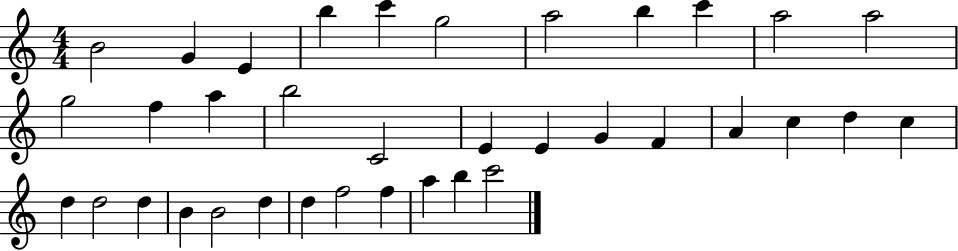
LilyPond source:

{
  \clef treble
  \numericTimeSignature
  \time 4/4
  \key c \major
  b'2 g'4 e'4 | b''4 c'''4 g''2 | a''2 b''4 c'''4 | a''2 a''2 | \break g''2 f''4 a''4 | b''2 c'2 | e'4 e'4 g'4 f'4 | a'4 c''4 d''4 c''4 | \break d''4 d''2 d''4 | b'4 b'2 d''4 | d''4 f''2 f''4 | a''4 b''4 c'''2 | \break \bar "|."
}